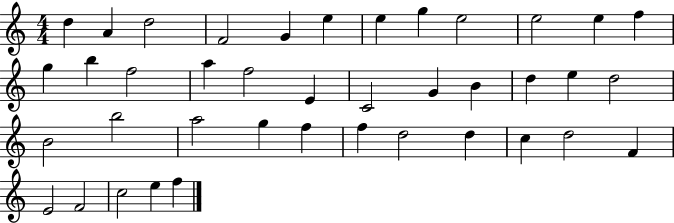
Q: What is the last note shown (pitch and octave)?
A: F5